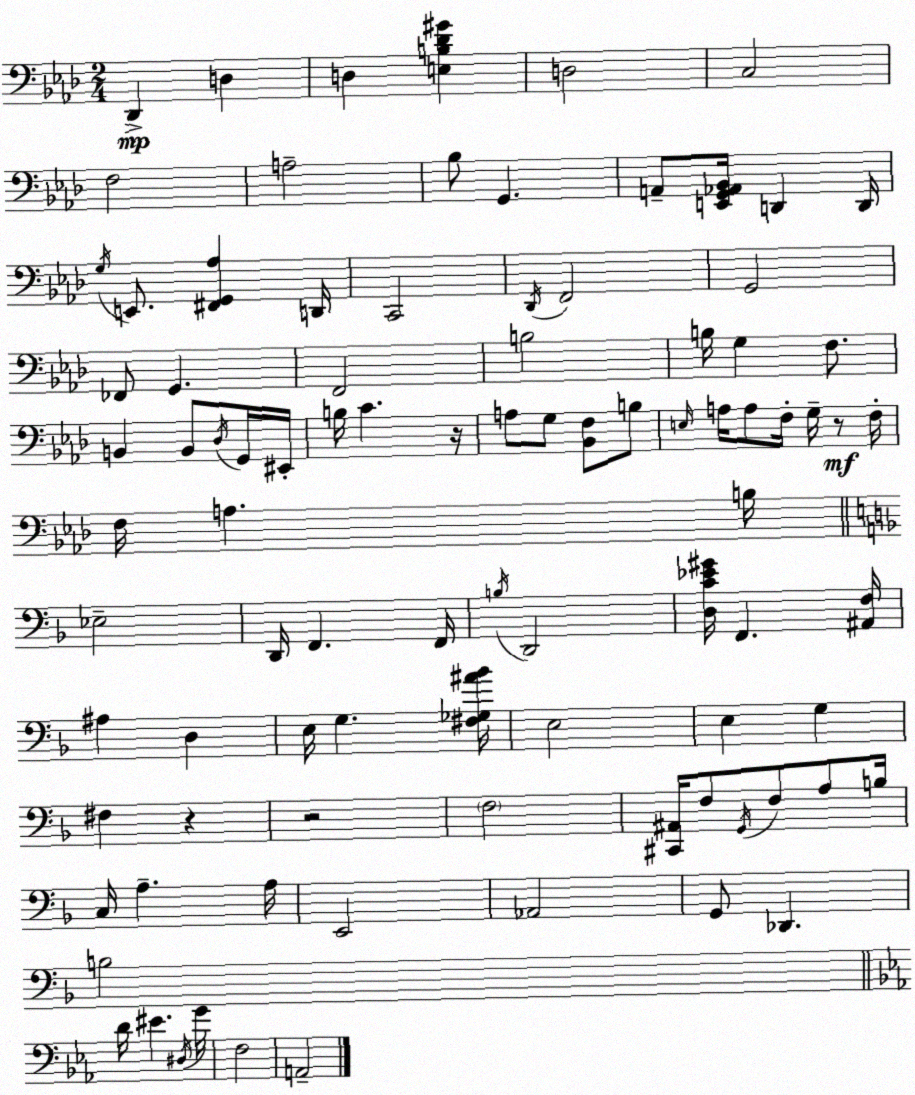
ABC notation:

X:1
T:
M:2/4
L:1/8
K:Ab clef=bass
!mp!!accent!D,,2 =D,2 | =D,2 [=E,=B,_D^G]2 | =D,4 | C,4 |
F,4 | !tenuto!=A,4 | B, G,,3 | !tenuto!=A,, [=E,,G,,_A,,B,,]/2 =D,,2 =D,,/2 |
{/G,/2} =E,,3/2 [^F,,G,,A,]2 =D,,/2 | C,,4 | {/D,,/2} F,,4 | G,,4 |
_F,, G,,3 | F,,4 | =B,4 | =B,/2 G,2 F,3/2 |
=B,,2 =B,, {/D,/2} G,,/2 .^E,,/2 | =B,/2 C3 z/2 | =A, G, [B,,F,] =B, | {=E,/2} =A,/2 =A, .F,/2 !tenuto!G,/2 !mf!z .F,/2 |
F,/2 =A,3 =B,/2 ||
K:F clef=bass
!tenuto!_E,4 | D,,/2 F,,3 F,,/2 | {/=B,/2} D,,4 | [D,C_E^G]/2 F,,3 [^A,,F,]/2 |
^A,2 D,2 | E,/2 G,3 [^F,_G,^AB]/2 | E,4 | E,2 G,2 |
^F,2 z2 | z4 | F,4 | [^C,,^A,,]/2 F, {/G,,/2} F, =A, =B,/2 |
C,/2 !tenuto!A,3 A,/2 | E,,4 | _A,,4 | G,, _D,,3 |
=B,4 ||
K:Cm clef=bass
D/2 ^E3 {/^D,/2} G/2 | F,4 | !tenuto!=A,,4 |]